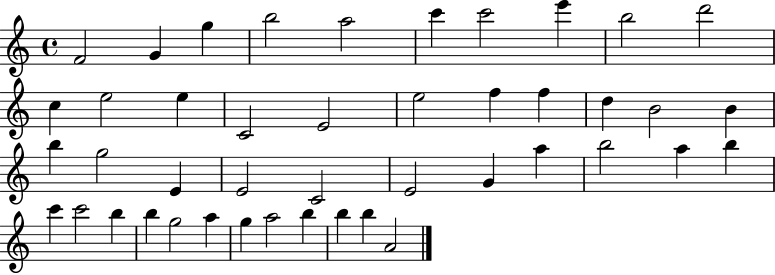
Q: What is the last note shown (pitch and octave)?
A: A4